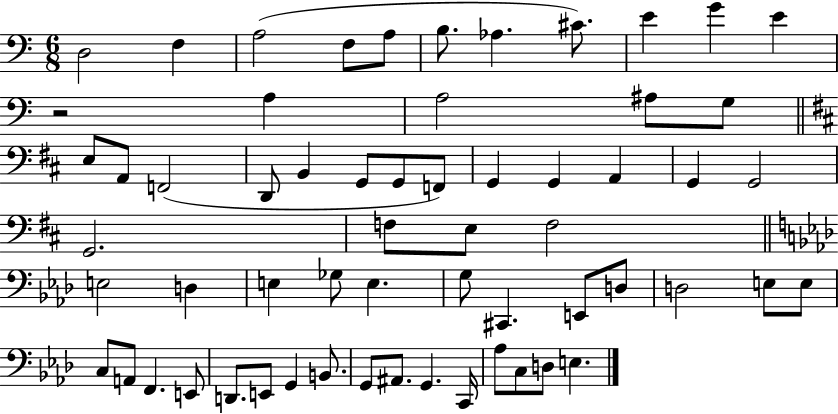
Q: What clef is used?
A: bass